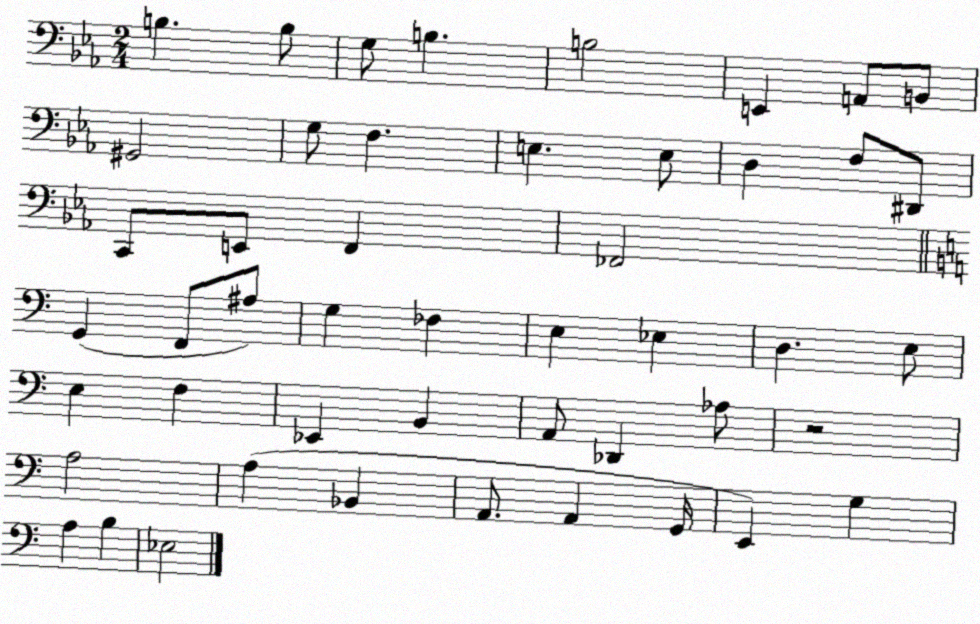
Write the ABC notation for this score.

X:1
T:
M:2/4
L:1/8
K:Eb clef=bass
=B,3 =B, | G, =B,3 | =B,4 | =E,,2 =A,, =B,, |
^G,,4 | G, F,3 | =E,3 =E, | D,2 F, ^D,, |
C,, =E,, F,,2 | _F,,4 ||
K:Am clef=bass
(G,,2 F,, ^A,) | G,2 _F,2 | E,2 _E,2 | D,3 E, |
E,2 F,2 | _E,,2 B,,2 | A,, _D,,2 _A, | z4 |
A,4 | (A,2 _B,,2 | A,,3/2 A,,2 G,,/2 | E,,2) G,2 |
A,2 B,2 | _E,4 |]